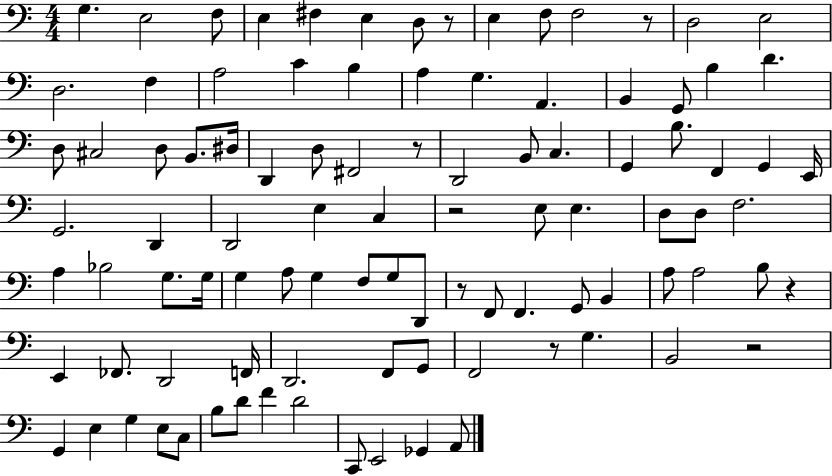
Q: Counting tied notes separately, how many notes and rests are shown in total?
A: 98